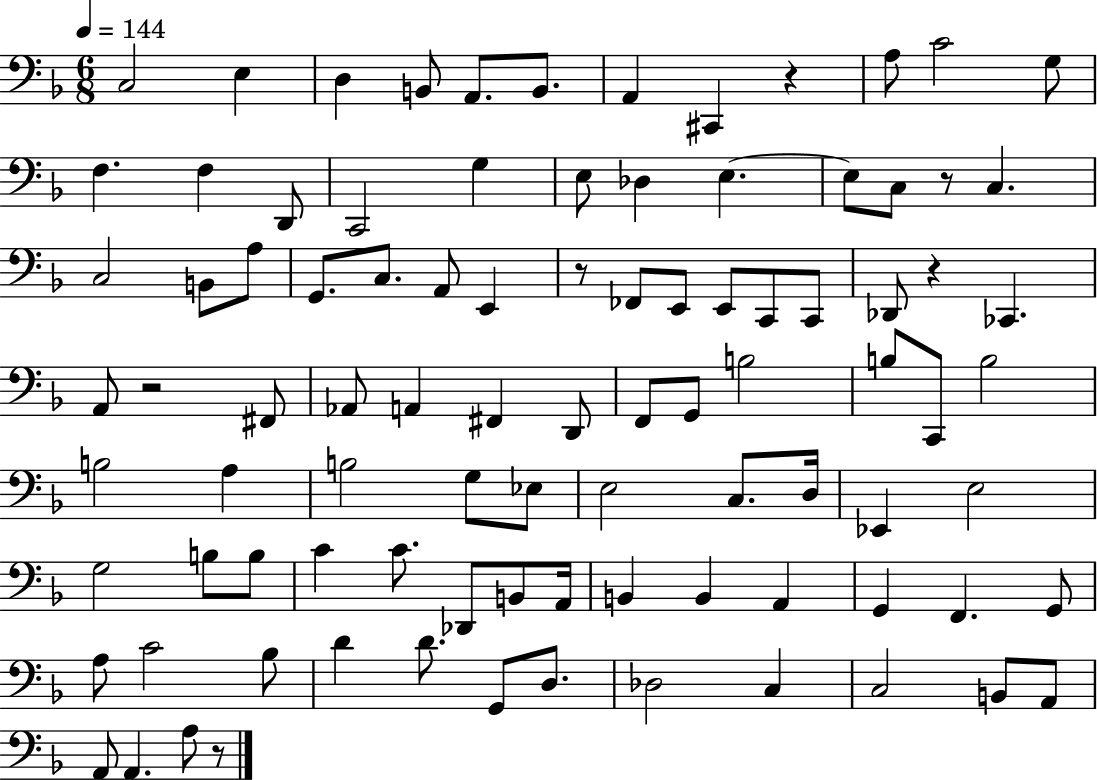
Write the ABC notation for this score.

X:1
T:
M:6/8
L:1/8
Q:1/4=144
K:F clef=bass
C,4 E,2 | D,2 =B,, A,,3/2 =B,,3/2 | A,,2 ^C,,2 z2 | A, C4 G, |
F,3 F,2 D,, | C,,4 G,2 | E, _D,2 E,3- | E, C, z C,3 |
C,4 =B,, A, | G,,3/2 C,3/2 A,, E,,2 | z _F,, E,, E,, C,, C,, | _D,, z2 _C,,3 |
A,, z4 ^F,, | _A,, =A,,2 ^F,,2 D,, | F,, G,, =B,4 | =B, C,, =B,4 |
=B,4 A,2 | =B,4 G, _E, | E,4 C,3/2 D,/2 | _E,,2 =E,4 |
G,4 =B, =B, | C2 C3/2 _D,, =B,, A,,/2 | =B,,2 =B,,2 A,,2 | G,,2 F,,3 G,, |
A, C4 B, | D2 D3/2 G,, D,3/2 | _D,4 C,2 | C,4 =B,, A,, |
A,, A,,3 A, z |]